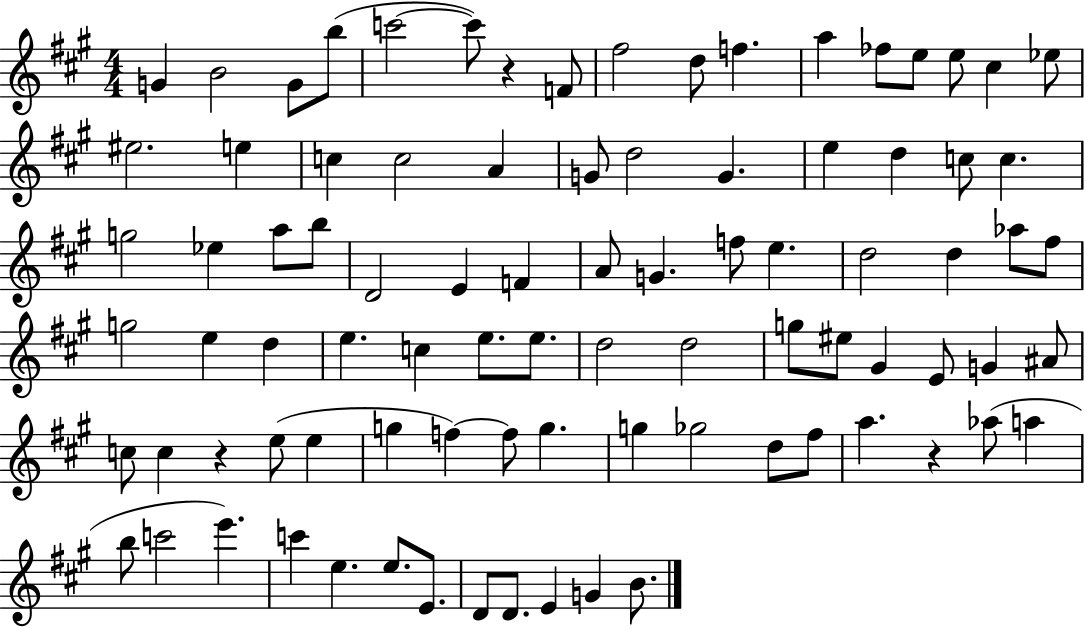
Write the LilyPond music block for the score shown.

{
  \clef treble
  \numericTimeSignature
  \time 4/4
  \key a \major
  g'4 b'2 g'8 b''8( | c'''2~ c'''8) r4 f'8 | fis''2 d''8 f''4. | a''4 fes''8 e''8 e''8 cis''4 ees''8 | \break eis''2. e''4 | c''4 c''2 a'4 | g'8 d''2 g'4. | e''4 d''4 c''8 c''4. | \break g''2 ees''4 a''8 b''8 | d'2 e'4 f'4 | a'8 g'4. f''8 e''4. | d''2 d''4 aes''8 fis''8 | \break g''2 e''4 d''4 | e''4. c''4 e''8. e''8. | d''2 d''2 | g''8 eis''8 gis'4 e'8 g'4 ais'8 | \break c''8 c''4 r4 e''8( e''4 | g''4 f''4~) f''8 g''4. | g''4 ges''2 d''8 fis''8 | a''4. r4 aes''8( a''4 | \break b''8 c'''2 e'''4.) | c'''4 e''4. e''8. e'8. | d'8 d'8. e'4 g'4 b'8. | \bar "|."
}